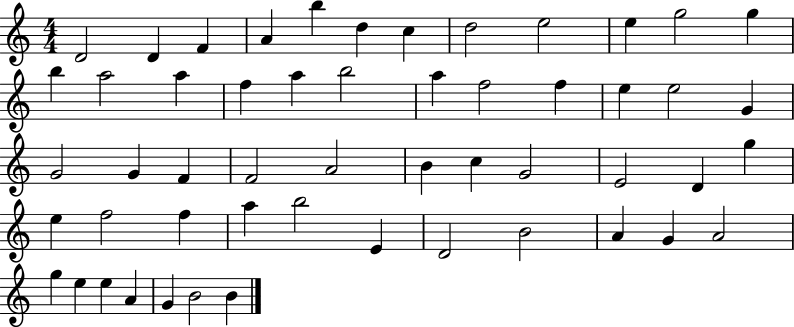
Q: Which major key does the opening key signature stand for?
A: C major